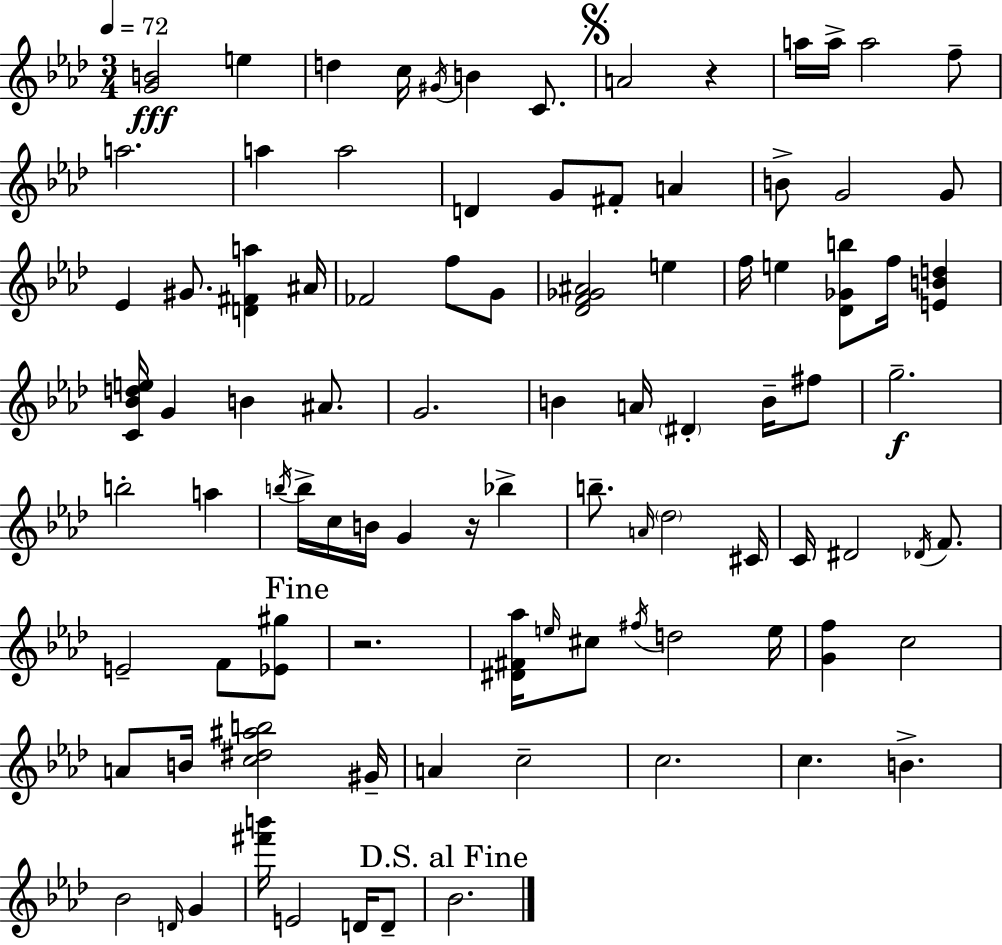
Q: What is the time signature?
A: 3/4